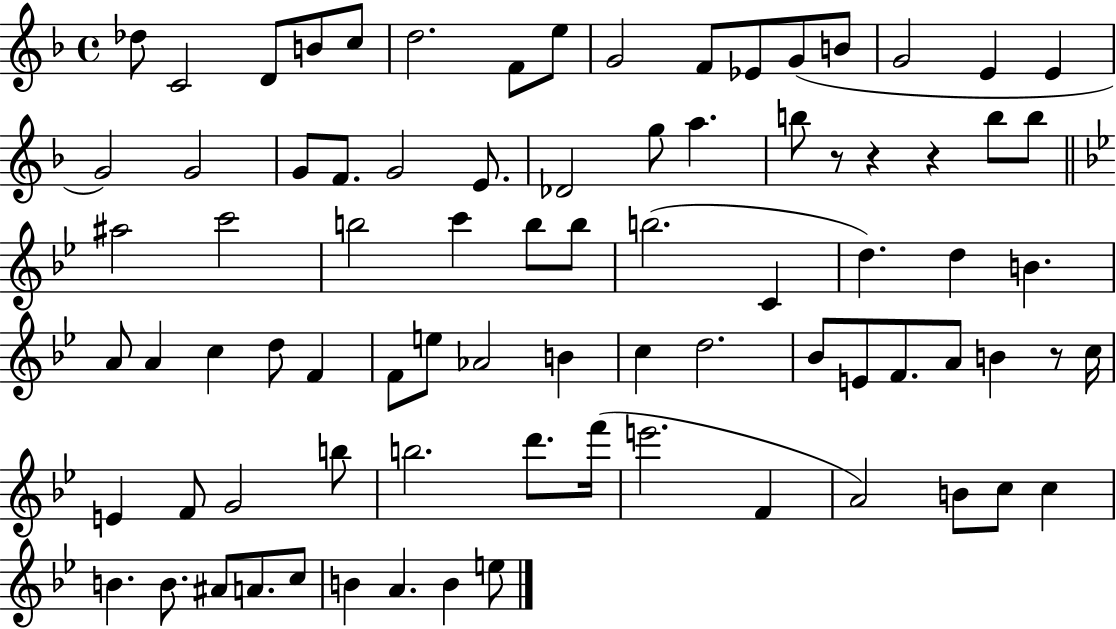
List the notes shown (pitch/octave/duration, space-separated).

Db5/e C4/h D4/e B4/e C5/e D5/h. F4/e E5/e G4/h F4/e Eb4/e G4/e B4/e G4/h E4/q E4/q G4/h G4/h G4/e F4/e. G4/h E4/e. Db4/h G5/e A5/q. B5/e R/e R/q R/q B5/e B5/e A#5/h C6/h B5/h C6/q B5/e B5/e B5/h. C4/q D5/q. D5/q B4/q. A4/e A4/q C5/q D5/e F4/q F4/e E5/e Ab4/h B4/q C5/q D5/h. Bb4/e E4/e F4/e. A4/e B4/q R/e C5/s E4/q F4/e G4/h B5/e B5/h. D6/e. F6/s E6/h. F4/q A4/h B4/e C5/e C5/q B4/q. B4/e. A#4/e A4/e. C5/e B4/q A4/q. B4/q E5/e